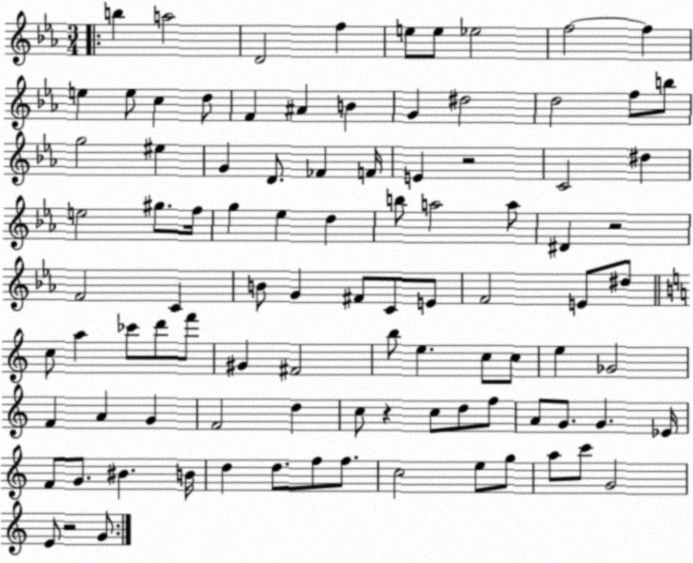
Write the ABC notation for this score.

X:1
T:
M:3/4
L:1/8
K:Eb
|: =b2 =a4 | D4 f2 | =e =e _e4 | f4- f2 |
=e2 =e c2 d | F2 ^A2 =B2 | G2 ^d4 | d4 f =b |
g4 ^e2 | G2 D3/2 _F2 =F/2 | =E2 z4 | C4 ^d2 |
=e4 ^g3/2 f/2 | g2 e2 d2 | =b =a4 =a | ^D2 z4 |
F4 C2 | =B G2 ^F C =E | F4 =E ^d ||
K:C
c a2 _c' d' f' | ^G2 ^F4 | b e3 c c | e2 _G4 |
F2 A2 G2 | F4 d2 | c z2 c d f | A G3/2 G3 _E/2 |
F G3/2 ^B3 =B/2 | d2 d3/2 f f3/2 | c4 e g | a c' G4 |
E z4 G :|